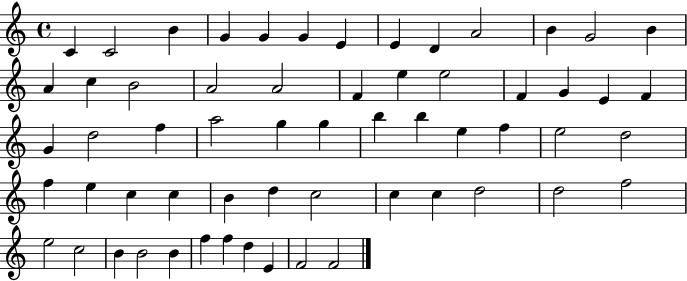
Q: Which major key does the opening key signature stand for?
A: C major